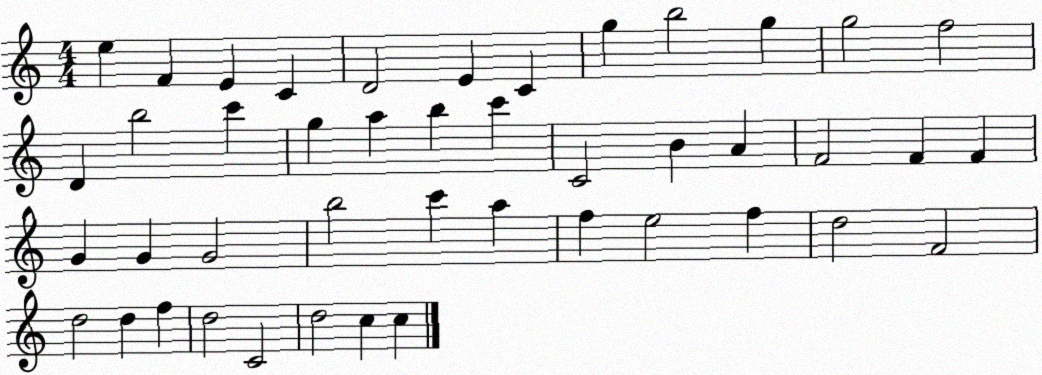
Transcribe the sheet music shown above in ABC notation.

X:1
T:
M:4/4
L:1/8
K:C
e2 F2 E2 C2 | D4 E2 C2 | g2 b4 g2 | g4 f4 |
D2 b4 c'2 | g2 a2 b2 c'2 | C4 B2 A2 | F4 F2 F2 |
G2 G2 G4 | b4 c'2 a2 | f2 e4 f2 | d4 F4 |
d4 d2 f2 | d4 C4 | d4 c2 c2 |]